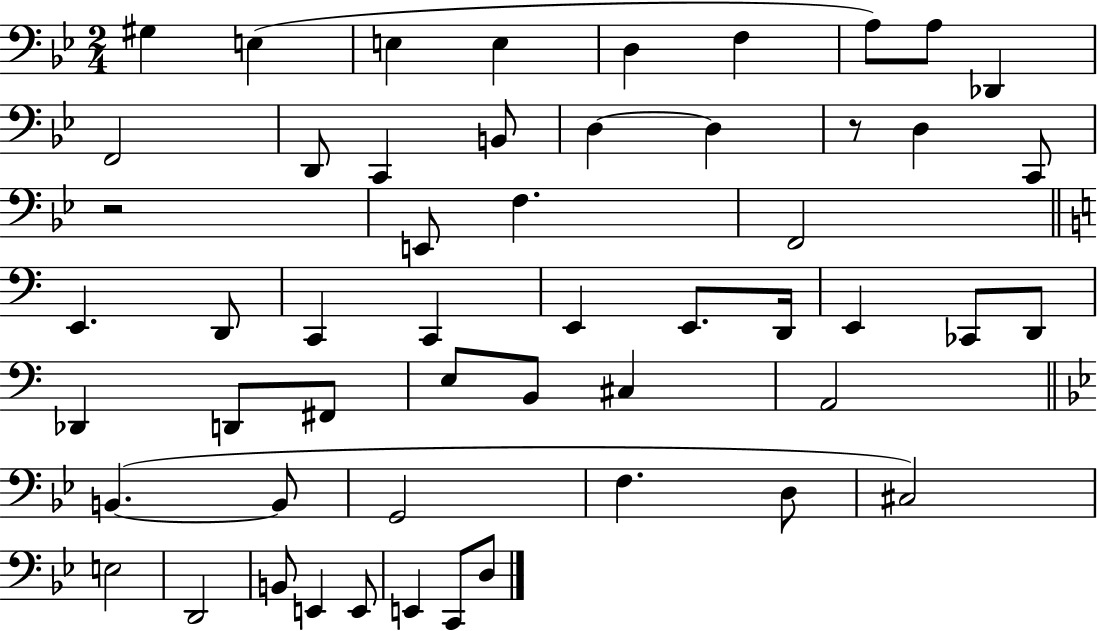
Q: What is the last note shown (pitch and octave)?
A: D3